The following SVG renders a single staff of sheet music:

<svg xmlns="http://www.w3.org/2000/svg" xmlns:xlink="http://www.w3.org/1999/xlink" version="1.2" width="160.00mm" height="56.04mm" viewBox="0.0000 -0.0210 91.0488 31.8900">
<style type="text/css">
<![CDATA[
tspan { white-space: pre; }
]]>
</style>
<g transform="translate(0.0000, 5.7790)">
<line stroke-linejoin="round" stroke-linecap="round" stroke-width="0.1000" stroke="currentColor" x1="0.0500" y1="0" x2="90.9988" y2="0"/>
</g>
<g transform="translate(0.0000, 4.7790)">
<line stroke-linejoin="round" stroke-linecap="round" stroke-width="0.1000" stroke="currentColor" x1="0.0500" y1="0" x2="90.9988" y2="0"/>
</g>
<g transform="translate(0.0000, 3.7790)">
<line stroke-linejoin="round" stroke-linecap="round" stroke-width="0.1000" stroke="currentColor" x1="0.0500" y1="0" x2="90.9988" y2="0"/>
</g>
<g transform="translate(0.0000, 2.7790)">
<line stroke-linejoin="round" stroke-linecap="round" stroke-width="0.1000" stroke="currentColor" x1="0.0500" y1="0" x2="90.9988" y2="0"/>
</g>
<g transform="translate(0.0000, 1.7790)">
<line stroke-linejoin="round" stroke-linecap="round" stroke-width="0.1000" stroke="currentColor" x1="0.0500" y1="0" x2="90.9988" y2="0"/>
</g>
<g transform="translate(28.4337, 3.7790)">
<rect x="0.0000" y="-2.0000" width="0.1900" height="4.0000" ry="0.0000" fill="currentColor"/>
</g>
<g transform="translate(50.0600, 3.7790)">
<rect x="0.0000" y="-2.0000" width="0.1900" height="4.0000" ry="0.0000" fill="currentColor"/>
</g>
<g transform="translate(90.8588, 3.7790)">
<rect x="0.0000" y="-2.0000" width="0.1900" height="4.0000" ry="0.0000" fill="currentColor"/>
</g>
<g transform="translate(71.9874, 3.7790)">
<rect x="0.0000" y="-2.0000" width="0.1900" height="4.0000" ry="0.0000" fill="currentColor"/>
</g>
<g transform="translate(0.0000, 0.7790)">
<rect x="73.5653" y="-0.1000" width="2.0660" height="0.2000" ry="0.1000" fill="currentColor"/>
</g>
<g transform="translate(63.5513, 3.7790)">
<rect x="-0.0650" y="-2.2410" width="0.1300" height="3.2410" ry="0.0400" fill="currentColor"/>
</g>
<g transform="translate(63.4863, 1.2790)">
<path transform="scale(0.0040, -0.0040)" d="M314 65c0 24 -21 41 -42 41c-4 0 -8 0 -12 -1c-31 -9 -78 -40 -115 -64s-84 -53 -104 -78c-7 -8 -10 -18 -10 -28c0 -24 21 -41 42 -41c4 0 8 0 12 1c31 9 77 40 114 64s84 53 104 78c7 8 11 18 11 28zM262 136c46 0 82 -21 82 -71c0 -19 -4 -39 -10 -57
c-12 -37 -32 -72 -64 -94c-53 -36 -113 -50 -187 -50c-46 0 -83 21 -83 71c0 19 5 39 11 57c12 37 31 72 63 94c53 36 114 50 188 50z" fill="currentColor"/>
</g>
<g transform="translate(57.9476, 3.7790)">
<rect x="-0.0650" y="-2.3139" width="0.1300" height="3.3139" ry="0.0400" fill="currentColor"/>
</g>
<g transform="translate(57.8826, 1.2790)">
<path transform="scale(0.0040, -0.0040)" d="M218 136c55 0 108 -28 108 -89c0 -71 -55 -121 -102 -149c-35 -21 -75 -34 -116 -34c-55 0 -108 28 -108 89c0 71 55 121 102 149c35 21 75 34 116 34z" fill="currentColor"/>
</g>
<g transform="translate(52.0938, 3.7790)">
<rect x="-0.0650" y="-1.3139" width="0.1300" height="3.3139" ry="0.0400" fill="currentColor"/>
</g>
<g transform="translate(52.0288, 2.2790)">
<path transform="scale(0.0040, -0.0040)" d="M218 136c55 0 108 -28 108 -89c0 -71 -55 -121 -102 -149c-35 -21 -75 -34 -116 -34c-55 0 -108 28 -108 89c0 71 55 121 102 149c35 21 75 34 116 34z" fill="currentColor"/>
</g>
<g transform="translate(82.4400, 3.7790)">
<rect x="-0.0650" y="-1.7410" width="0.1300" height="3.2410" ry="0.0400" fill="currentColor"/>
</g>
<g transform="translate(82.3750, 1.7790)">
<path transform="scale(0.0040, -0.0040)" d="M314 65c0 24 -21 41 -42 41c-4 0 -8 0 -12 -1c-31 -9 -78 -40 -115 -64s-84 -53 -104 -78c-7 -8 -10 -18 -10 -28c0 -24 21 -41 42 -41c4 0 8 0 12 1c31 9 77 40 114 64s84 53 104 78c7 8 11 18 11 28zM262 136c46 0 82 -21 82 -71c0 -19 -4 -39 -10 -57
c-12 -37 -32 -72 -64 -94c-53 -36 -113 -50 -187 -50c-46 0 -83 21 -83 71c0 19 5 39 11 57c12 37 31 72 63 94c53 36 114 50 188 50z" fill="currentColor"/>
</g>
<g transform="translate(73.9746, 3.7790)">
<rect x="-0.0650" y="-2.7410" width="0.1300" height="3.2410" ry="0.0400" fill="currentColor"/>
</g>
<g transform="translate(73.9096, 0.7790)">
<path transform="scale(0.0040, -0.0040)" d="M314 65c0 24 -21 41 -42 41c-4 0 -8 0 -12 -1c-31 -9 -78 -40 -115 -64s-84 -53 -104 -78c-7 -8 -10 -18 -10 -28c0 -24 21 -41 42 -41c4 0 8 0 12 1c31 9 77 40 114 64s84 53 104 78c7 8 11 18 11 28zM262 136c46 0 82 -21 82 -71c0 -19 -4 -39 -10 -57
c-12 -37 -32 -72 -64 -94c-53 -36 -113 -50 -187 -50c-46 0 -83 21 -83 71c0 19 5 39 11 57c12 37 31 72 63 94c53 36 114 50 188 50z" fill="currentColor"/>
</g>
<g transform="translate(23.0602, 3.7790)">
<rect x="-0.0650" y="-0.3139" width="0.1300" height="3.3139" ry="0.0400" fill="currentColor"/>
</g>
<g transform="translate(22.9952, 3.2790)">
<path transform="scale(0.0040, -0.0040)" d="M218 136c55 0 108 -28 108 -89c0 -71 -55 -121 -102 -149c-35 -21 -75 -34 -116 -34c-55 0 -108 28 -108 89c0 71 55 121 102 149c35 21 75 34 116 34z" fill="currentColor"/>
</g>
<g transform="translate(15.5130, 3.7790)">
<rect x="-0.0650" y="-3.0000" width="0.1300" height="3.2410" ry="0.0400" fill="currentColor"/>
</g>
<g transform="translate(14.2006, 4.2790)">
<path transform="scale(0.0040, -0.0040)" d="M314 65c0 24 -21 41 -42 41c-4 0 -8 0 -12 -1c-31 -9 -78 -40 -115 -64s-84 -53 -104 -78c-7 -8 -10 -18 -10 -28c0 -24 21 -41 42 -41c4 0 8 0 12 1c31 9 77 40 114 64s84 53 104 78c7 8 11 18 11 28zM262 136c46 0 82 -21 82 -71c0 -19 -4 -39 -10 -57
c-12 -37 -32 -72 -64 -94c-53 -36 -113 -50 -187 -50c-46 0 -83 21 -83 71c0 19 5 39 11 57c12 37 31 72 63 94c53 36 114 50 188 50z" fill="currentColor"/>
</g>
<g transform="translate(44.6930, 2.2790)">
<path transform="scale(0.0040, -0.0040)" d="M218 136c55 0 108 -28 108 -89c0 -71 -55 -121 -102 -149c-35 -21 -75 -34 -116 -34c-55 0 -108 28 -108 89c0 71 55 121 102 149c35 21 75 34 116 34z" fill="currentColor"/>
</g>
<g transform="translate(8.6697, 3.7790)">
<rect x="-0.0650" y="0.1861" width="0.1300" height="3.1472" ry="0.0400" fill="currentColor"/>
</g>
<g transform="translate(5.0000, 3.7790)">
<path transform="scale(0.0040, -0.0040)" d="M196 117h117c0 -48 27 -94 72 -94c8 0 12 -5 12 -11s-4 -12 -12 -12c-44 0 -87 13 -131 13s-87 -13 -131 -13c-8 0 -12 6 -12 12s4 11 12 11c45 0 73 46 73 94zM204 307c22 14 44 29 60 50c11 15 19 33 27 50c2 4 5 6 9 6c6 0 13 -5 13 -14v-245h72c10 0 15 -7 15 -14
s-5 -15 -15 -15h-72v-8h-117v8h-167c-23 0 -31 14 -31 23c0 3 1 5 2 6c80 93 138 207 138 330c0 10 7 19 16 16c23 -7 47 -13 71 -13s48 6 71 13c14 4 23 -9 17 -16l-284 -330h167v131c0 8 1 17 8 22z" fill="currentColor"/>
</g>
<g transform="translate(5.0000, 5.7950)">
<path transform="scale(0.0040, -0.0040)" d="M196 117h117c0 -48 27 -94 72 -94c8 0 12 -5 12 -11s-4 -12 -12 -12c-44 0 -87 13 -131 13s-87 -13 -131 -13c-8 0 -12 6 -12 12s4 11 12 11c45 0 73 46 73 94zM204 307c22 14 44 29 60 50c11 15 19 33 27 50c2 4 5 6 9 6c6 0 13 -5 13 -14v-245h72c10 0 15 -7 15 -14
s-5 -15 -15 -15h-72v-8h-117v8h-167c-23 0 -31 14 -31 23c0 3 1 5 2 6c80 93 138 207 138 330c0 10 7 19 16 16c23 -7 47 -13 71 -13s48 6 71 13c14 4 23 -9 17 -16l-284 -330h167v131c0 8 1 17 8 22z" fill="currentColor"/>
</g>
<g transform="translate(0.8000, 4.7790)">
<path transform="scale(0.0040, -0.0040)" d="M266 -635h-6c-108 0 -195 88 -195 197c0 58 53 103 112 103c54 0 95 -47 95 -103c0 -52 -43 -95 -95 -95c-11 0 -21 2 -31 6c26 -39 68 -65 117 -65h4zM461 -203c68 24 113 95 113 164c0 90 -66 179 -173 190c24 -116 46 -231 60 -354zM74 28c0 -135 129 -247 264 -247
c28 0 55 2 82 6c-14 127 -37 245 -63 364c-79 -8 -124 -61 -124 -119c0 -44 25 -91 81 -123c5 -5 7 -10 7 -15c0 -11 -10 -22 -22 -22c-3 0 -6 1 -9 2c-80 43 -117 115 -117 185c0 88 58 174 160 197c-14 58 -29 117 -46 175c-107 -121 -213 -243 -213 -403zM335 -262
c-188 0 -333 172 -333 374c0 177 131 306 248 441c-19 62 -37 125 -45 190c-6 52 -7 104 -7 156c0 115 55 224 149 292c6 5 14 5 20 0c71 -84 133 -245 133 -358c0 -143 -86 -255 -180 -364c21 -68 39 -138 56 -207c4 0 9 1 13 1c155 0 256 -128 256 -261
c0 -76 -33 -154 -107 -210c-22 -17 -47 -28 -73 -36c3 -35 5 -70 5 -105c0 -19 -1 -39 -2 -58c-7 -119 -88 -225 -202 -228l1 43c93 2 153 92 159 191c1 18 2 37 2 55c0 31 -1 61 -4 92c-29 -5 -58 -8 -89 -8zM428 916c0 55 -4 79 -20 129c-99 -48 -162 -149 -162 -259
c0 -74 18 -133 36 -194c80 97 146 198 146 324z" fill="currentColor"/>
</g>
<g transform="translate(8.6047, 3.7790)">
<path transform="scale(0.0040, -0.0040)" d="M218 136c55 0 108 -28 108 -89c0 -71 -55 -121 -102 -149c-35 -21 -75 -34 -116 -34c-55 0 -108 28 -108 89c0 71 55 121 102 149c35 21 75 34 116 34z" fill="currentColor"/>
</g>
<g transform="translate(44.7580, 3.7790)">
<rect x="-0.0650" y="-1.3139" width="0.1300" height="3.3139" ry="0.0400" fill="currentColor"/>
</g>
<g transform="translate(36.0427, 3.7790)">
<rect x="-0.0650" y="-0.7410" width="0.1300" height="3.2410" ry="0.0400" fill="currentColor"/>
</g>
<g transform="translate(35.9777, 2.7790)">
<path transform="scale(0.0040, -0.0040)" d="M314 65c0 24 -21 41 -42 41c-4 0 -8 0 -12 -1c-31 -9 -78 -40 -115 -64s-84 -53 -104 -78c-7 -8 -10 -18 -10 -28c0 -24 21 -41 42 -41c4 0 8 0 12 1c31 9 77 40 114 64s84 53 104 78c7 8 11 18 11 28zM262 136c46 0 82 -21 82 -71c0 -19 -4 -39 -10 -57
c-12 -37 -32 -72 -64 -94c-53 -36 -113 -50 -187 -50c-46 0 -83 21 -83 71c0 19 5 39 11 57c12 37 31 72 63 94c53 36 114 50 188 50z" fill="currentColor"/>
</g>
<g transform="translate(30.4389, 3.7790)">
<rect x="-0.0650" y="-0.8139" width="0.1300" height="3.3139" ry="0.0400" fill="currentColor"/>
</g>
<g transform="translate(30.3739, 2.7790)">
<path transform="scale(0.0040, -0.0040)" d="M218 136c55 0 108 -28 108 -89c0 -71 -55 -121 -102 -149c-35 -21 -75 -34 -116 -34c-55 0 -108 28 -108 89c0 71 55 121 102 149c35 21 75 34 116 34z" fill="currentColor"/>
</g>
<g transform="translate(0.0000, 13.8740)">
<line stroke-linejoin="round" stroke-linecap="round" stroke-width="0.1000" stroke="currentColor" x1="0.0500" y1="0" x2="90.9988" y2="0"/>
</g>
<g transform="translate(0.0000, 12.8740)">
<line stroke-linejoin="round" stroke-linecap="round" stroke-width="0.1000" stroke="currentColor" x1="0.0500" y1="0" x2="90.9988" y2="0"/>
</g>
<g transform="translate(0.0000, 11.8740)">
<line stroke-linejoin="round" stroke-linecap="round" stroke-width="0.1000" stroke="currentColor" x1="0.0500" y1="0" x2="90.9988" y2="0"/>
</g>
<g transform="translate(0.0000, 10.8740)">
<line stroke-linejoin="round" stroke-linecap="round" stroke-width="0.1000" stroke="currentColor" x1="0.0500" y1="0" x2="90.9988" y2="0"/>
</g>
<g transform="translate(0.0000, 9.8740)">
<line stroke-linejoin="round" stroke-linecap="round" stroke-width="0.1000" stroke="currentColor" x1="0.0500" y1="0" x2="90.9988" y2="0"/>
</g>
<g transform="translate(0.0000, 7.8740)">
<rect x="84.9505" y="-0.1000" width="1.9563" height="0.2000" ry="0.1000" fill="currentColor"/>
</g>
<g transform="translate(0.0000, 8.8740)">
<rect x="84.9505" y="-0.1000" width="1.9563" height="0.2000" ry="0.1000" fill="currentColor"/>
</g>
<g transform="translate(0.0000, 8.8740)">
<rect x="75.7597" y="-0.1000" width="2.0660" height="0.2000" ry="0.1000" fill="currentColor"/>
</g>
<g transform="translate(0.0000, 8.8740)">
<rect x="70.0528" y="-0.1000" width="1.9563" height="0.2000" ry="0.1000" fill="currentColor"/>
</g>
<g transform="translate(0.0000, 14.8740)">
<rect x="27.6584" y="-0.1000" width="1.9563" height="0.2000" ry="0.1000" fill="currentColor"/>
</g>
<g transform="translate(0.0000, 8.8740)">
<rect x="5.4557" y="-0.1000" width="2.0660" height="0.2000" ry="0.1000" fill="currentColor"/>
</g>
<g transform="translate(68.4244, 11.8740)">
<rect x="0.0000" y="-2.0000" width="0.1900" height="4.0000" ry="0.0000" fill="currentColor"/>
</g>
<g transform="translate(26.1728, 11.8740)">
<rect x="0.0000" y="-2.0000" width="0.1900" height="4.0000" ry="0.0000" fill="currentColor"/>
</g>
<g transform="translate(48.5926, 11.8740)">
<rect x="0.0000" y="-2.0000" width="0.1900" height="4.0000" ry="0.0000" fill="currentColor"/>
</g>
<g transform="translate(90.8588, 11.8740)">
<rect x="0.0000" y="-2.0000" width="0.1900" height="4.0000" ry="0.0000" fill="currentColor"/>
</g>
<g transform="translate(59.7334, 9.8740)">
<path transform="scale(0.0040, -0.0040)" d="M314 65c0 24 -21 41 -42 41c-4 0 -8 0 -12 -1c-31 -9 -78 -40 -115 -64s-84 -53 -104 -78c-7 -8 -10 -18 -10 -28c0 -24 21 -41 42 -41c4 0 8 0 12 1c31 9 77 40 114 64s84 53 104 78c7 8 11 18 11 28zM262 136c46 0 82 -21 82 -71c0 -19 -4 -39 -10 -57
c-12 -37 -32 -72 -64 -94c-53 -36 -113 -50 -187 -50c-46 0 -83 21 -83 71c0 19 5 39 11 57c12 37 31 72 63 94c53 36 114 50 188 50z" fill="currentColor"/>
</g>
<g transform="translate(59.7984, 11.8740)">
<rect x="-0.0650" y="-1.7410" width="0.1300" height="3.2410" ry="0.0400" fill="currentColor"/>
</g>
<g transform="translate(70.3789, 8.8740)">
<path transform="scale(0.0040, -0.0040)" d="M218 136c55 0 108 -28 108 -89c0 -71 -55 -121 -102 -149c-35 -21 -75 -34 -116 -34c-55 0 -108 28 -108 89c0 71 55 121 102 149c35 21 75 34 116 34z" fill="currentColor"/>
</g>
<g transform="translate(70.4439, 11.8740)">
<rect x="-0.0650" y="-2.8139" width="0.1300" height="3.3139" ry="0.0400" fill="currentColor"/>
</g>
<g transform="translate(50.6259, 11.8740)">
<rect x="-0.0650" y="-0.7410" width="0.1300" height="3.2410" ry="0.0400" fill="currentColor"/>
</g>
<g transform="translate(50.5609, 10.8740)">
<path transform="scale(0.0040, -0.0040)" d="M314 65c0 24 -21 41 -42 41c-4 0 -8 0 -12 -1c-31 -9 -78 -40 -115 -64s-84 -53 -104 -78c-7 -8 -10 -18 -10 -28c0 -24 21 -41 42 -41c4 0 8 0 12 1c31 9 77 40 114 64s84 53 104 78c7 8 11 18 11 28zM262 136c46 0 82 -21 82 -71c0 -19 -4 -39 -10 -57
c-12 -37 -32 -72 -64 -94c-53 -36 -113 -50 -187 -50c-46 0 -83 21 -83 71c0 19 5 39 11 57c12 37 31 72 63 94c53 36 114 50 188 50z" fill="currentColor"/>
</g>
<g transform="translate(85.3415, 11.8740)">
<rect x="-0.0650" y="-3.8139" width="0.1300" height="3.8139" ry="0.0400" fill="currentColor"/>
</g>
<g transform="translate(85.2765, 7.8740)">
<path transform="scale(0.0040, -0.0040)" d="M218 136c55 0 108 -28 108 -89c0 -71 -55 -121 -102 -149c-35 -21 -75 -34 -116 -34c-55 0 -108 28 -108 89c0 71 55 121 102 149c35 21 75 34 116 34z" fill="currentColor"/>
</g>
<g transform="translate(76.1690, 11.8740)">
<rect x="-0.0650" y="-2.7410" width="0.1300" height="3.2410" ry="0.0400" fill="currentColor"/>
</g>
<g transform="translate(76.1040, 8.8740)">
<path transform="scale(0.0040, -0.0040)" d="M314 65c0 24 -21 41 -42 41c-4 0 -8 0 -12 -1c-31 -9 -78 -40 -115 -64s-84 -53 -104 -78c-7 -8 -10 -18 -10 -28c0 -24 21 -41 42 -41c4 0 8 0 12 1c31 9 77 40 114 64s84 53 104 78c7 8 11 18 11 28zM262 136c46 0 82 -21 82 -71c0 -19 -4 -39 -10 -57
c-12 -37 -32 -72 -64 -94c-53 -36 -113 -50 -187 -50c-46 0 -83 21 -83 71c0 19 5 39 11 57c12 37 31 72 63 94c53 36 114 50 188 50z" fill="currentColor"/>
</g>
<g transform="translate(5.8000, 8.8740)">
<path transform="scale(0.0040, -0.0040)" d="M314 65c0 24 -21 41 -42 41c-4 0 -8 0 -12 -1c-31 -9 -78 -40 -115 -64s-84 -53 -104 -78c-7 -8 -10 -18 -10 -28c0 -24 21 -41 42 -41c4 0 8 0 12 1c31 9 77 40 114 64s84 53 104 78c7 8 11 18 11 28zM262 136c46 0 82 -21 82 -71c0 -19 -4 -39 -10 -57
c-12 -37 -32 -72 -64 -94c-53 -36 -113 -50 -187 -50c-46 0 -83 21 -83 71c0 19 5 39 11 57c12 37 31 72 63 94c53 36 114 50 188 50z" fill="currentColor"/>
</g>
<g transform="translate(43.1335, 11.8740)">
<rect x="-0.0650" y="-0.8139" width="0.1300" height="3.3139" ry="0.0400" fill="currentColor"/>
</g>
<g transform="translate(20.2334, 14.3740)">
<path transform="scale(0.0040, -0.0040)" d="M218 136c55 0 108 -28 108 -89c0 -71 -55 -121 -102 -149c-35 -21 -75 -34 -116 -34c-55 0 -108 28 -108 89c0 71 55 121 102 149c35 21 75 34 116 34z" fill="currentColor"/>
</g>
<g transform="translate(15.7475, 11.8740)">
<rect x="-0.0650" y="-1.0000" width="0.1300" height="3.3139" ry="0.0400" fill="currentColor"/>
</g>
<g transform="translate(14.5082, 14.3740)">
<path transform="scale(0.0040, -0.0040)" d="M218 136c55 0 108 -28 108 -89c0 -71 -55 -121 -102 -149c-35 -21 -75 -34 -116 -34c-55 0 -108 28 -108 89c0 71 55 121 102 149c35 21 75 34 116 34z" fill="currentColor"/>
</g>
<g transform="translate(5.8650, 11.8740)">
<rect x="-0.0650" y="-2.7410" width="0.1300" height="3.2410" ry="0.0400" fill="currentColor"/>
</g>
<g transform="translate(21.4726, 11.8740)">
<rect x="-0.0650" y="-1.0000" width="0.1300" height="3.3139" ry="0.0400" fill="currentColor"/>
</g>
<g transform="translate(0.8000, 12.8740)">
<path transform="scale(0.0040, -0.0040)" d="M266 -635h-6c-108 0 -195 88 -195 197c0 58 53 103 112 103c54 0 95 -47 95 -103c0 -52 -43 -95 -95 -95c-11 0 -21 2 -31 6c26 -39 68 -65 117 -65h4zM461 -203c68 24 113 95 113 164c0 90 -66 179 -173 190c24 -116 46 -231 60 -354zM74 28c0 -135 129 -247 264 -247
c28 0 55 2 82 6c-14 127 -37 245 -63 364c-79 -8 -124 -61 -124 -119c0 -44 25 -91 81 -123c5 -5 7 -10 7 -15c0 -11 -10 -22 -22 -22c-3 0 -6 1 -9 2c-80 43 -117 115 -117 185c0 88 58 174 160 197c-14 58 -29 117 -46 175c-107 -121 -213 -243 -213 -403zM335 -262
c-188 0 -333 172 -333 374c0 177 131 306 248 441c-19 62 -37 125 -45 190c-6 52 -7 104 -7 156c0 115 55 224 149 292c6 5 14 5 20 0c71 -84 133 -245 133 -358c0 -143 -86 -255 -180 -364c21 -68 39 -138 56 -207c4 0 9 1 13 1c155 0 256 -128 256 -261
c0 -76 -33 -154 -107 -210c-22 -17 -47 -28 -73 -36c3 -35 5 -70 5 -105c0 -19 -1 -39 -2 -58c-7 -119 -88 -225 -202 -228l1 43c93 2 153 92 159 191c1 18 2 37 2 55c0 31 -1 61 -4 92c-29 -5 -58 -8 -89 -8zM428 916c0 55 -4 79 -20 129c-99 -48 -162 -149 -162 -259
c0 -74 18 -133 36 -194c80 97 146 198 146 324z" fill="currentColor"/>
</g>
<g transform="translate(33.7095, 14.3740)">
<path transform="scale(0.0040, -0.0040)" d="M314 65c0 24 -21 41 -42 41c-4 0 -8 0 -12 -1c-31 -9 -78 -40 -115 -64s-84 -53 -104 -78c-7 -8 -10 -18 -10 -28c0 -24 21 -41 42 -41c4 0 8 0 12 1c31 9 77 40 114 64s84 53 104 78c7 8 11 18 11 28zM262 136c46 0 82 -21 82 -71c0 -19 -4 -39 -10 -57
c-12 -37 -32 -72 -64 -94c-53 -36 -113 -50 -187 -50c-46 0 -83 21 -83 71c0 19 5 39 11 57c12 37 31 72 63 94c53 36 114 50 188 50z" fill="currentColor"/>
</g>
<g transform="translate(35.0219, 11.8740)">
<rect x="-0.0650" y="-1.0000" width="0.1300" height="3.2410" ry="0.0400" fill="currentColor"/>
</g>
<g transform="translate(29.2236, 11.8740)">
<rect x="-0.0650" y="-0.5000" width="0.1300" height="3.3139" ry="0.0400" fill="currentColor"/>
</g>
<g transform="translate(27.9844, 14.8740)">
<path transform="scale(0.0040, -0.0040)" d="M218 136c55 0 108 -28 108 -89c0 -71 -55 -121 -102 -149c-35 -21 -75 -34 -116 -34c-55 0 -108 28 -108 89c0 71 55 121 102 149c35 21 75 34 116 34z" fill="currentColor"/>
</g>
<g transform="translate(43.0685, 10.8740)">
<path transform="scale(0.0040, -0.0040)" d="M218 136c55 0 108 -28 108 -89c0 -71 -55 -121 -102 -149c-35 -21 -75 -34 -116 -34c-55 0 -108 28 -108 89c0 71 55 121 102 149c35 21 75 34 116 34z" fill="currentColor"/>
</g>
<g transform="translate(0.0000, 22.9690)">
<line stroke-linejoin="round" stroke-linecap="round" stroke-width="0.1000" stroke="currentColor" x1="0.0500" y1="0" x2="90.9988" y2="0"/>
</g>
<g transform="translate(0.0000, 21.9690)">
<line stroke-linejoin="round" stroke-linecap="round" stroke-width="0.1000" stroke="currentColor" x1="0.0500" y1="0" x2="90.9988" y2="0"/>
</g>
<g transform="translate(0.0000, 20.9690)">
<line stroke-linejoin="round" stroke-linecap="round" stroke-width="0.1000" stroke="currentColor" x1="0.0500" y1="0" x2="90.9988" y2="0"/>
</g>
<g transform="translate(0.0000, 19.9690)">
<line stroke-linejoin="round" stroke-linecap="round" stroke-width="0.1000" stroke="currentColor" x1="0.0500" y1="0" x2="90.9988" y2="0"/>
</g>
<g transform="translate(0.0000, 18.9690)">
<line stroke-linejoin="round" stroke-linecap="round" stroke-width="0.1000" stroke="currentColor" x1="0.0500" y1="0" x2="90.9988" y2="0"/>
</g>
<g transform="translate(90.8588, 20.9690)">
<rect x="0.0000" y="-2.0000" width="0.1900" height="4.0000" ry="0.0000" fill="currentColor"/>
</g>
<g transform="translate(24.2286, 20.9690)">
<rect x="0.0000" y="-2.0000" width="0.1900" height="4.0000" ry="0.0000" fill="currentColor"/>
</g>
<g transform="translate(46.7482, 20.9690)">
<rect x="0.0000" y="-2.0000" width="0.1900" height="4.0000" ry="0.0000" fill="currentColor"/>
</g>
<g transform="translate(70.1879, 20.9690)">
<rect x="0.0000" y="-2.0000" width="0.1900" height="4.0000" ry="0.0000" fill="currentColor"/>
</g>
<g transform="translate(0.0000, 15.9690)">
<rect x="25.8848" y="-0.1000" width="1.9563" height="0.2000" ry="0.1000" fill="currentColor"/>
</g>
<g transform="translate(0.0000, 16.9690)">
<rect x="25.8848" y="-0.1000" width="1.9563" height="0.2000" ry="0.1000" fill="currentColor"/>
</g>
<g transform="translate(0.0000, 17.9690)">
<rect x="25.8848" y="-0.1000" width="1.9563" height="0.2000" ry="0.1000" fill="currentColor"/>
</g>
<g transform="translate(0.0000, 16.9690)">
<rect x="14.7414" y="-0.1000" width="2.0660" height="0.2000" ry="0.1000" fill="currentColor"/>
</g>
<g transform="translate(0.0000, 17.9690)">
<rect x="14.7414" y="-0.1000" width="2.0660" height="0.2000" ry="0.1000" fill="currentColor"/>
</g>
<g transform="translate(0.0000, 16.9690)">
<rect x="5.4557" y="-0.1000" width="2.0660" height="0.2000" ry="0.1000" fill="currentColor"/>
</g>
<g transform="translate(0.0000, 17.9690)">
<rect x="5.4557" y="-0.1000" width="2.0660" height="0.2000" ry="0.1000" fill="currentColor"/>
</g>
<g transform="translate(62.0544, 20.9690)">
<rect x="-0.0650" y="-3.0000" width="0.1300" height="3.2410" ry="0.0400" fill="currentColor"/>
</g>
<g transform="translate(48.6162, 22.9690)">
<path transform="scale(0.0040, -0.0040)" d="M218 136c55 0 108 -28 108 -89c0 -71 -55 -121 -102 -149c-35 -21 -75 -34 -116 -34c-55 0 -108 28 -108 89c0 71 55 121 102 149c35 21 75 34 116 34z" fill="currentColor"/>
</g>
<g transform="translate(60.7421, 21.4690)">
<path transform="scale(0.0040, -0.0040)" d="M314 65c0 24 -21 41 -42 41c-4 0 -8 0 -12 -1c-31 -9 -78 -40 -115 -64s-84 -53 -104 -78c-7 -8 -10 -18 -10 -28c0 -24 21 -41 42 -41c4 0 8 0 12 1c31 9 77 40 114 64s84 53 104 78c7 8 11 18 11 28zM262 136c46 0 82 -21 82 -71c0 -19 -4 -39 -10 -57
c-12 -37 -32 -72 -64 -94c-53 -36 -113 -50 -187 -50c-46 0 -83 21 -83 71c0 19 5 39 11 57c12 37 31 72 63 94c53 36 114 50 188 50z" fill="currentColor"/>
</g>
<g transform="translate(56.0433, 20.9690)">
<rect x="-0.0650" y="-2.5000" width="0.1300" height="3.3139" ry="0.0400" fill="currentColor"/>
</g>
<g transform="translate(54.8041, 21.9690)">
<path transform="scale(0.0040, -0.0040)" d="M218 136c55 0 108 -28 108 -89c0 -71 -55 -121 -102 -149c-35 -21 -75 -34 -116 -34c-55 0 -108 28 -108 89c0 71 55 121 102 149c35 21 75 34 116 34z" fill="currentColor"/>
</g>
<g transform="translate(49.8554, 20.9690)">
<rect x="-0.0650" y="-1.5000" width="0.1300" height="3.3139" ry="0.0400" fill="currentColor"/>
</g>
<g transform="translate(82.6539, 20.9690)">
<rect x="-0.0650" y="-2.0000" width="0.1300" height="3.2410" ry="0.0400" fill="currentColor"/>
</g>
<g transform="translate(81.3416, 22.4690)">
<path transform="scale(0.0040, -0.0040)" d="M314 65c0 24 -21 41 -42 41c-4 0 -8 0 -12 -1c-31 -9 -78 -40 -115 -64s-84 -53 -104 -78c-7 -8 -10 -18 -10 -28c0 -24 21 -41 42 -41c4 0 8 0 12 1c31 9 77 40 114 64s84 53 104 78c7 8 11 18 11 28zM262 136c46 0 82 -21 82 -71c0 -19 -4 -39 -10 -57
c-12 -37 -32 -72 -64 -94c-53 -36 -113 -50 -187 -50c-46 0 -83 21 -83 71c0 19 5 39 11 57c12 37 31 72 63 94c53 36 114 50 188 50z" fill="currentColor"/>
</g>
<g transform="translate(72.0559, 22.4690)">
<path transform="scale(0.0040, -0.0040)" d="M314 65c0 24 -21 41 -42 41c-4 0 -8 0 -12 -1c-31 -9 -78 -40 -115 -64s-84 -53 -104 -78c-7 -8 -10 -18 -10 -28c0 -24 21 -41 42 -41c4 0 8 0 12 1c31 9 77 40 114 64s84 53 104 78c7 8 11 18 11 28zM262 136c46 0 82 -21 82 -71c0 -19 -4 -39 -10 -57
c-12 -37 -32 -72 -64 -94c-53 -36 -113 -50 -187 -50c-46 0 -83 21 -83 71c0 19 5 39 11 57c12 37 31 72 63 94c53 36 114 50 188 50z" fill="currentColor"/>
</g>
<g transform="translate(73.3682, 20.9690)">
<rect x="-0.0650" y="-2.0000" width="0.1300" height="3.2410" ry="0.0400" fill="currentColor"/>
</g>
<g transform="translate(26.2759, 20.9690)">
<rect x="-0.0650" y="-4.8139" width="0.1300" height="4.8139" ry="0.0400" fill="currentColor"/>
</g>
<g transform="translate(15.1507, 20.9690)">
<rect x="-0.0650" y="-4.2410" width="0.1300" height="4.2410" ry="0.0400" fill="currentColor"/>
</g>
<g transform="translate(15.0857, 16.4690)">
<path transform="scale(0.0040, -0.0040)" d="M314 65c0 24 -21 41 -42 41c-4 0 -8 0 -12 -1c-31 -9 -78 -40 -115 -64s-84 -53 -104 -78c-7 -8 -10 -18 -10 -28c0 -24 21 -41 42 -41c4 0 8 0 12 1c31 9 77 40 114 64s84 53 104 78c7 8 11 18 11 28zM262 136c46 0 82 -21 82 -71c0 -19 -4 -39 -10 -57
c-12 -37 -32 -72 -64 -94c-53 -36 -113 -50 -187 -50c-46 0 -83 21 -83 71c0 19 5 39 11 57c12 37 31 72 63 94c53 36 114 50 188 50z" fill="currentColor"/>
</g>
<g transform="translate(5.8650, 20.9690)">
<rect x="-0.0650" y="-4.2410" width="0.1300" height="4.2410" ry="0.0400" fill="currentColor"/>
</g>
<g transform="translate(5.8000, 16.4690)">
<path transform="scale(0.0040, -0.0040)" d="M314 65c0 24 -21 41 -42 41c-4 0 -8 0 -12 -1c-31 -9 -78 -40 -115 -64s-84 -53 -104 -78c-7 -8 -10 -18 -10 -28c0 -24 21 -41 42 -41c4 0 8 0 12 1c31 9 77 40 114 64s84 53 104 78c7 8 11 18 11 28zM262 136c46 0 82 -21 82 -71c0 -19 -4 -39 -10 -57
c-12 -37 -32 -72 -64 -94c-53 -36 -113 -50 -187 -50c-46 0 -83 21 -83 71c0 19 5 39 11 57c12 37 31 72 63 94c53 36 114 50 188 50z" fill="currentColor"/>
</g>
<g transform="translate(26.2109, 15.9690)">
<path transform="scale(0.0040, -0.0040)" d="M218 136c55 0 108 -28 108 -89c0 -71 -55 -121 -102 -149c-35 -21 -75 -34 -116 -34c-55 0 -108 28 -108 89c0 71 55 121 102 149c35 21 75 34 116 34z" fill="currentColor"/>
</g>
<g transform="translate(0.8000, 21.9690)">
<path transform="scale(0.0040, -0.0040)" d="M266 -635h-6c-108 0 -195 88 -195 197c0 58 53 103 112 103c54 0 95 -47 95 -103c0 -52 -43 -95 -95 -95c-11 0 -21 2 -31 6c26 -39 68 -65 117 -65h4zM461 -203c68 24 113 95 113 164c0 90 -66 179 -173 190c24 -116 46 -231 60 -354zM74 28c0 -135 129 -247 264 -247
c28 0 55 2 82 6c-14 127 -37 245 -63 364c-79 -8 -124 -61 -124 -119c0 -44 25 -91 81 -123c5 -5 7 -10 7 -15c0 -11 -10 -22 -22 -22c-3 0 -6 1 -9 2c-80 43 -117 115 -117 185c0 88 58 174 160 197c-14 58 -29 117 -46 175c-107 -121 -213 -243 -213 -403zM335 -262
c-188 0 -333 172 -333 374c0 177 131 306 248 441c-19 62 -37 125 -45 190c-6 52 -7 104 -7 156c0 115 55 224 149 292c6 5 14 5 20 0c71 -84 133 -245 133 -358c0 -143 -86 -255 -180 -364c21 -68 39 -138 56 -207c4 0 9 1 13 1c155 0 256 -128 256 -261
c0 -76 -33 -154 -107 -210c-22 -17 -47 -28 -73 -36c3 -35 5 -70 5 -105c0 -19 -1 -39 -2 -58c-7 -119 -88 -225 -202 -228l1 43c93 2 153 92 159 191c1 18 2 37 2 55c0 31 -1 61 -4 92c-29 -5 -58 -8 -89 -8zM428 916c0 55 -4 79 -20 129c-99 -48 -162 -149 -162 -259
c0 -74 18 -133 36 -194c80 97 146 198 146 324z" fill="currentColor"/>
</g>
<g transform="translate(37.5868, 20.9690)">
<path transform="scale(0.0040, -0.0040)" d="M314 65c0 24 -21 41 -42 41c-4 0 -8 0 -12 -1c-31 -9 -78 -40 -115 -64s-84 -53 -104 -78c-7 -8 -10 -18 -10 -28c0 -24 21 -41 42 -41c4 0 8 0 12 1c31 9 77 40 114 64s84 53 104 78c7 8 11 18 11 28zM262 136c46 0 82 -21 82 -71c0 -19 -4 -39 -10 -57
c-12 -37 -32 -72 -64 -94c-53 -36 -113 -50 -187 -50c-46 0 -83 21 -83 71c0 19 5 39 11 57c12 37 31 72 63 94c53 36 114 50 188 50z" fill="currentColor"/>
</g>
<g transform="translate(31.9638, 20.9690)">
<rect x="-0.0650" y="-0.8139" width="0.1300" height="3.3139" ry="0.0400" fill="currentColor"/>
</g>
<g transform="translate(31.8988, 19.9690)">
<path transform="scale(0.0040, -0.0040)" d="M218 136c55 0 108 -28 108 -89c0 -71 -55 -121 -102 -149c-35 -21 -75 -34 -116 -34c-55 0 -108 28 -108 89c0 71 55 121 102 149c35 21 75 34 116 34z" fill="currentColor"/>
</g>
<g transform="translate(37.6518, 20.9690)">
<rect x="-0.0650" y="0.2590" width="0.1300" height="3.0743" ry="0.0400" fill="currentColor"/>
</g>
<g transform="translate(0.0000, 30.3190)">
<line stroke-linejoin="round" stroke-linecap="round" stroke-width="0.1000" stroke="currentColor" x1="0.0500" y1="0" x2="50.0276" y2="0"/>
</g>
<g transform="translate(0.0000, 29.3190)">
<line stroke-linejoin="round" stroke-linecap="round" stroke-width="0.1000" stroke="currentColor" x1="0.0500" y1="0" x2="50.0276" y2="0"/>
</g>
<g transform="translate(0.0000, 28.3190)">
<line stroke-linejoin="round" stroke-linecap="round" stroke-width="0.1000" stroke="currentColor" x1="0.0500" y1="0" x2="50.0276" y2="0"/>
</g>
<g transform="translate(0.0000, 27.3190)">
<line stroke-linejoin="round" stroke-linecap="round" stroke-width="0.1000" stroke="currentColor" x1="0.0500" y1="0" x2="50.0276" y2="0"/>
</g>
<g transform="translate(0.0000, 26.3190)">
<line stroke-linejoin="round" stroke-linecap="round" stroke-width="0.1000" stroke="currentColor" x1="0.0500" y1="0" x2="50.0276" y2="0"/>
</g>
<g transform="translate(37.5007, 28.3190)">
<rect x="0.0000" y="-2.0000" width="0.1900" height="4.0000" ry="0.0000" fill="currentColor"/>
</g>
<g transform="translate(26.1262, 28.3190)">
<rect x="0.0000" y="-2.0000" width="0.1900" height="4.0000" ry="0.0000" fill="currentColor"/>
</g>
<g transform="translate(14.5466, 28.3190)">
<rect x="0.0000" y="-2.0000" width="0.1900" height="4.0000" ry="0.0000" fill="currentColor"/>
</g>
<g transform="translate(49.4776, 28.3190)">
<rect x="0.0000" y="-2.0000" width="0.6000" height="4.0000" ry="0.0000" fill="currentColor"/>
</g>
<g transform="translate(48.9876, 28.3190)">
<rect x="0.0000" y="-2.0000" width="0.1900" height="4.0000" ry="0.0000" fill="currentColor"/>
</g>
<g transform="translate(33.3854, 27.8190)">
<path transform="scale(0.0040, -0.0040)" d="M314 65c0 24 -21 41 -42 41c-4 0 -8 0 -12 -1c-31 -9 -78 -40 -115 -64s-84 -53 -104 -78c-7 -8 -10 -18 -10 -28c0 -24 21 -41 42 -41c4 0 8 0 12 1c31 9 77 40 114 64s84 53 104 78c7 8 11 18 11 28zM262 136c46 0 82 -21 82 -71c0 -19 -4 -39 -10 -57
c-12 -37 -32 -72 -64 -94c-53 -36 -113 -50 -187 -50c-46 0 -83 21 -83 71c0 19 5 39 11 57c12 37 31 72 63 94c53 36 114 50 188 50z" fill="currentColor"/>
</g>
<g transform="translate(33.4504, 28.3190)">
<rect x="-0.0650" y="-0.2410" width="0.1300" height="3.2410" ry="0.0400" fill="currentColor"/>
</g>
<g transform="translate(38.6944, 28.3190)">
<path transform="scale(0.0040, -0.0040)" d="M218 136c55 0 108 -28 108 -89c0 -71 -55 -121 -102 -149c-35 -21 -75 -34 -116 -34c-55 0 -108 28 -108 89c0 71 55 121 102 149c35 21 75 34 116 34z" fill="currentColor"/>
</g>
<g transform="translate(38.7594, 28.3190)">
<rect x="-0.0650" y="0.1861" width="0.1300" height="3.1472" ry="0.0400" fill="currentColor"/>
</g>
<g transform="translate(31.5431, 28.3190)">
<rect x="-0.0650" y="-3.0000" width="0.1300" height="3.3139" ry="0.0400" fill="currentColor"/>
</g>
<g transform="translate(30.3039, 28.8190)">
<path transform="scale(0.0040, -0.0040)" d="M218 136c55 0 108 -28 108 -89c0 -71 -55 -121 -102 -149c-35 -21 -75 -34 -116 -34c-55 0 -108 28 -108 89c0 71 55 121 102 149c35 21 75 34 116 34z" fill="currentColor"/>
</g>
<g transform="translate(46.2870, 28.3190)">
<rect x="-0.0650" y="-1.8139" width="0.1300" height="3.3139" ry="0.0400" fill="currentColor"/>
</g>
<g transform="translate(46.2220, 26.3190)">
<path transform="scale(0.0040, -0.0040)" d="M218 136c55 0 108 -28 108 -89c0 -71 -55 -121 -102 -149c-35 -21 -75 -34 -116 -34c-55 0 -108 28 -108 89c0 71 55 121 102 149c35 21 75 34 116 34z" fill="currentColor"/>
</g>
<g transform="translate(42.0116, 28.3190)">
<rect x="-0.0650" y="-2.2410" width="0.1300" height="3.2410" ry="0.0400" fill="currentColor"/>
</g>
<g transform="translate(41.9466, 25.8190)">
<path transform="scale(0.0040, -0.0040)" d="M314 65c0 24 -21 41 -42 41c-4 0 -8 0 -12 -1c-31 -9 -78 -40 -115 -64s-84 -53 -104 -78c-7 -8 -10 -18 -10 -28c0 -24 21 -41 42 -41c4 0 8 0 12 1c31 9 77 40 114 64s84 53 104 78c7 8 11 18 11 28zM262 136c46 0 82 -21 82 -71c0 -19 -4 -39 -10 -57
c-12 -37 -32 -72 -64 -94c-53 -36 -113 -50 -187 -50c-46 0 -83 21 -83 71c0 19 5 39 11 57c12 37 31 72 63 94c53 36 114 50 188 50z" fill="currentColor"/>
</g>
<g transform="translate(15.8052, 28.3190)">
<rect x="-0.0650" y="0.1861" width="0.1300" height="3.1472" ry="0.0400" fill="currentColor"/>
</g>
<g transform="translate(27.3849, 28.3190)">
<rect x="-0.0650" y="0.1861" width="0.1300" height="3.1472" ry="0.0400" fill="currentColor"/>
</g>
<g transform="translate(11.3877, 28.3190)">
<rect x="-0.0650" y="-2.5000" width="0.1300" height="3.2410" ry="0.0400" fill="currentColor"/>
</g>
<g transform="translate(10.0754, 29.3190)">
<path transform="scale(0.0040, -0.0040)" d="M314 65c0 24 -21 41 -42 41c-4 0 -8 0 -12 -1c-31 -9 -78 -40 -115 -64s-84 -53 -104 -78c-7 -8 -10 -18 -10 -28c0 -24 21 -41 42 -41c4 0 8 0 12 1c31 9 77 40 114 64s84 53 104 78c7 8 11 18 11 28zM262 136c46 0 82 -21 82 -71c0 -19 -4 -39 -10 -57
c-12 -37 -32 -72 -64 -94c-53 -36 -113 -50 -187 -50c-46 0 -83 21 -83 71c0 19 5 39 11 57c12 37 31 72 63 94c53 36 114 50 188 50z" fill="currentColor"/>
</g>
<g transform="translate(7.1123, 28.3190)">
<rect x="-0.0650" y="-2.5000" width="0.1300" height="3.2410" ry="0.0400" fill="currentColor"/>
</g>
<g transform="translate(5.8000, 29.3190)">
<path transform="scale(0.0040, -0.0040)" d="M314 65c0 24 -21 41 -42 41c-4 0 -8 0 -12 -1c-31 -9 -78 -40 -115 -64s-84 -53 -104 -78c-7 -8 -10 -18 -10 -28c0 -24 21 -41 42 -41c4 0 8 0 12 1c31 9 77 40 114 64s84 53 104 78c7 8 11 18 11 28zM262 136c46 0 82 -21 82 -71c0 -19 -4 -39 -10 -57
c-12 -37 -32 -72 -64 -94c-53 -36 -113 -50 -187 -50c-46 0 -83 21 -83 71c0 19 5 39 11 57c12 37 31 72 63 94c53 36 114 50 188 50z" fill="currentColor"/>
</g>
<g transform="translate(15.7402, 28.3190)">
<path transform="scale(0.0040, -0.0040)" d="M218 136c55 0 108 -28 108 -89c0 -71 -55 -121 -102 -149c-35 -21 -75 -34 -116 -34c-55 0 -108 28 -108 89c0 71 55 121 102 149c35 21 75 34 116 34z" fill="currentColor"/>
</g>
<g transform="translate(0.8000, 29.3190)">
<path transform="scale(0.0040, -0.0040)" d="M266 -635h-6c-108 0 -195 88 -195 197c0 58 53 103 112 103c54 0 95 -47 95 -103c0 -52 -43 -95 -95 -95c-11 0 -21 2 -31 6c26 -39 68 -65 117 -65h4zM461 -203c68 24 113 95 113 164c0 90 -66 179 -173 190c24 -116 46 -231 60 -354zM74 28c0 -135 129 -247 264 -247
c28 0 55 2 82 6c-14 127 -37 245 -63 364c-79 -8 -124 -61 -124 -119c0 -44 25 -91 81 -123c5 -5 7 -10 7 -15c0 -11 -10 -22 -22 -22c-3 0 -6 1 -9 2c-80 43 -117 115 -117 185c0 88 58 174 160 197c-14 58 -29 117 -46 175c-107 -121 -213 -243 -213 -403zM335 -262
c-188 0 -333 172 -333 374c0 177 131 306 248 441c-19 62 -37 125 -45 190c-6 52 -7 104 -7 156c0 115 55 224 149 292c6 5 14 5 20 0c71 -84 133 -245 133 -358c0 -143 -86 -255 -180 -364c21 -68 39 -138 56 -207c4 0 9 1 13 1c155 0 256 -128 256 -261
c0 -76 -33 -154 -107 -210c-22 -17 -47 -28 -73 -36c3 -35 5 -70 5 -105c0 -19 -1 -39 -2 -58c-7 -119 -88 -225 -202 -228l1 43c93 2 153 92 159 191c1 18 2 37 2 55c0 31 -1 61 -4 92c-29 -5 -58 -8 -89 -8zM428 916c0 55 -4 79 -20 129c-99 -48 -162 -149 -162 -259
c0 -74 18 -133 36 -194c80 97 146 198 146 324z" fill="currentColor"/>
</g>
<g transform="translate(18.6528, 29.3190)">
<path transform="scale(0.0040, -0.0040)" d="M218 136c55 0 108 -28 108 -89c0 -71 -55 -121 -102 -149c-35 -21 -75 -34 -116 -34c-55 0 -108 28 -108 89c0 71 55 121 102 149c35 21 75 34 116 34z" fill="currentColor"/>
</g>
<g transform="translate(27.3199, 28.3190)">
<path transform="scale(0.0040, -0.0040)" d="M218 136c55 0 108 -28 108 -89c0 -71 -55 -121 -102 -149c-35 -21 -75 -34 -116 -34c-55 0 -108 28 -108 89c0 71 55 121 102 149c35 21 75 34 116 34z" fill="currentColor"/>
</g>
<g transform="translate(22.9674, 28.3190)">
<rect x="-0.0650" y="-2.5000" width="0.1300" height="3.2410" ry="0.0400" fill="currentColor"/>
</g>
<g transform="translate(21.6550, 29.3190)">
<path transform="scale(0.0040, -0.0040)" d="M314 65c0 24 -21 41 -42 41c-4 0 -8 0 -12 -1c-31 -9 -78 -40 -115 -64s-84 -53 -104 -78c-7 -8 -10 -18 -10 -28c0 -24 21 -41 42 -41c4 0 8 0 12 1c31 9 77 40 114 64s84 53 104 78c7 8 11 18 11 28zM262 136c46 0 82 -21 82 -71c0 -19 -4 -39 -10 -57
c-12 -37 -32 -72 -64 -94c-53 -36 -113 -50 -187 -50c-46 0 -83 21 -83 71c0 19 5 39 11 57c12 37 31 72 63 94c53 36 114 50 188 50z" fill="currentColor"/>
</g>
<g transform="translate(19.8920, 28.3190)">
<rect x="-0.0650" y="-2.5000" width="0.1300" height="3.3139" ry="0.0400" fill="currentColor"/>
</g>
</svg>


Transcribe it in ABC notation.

X:1
T:
M:4/4
L:1/8
K:C
B2 A4 c2 | d2 d4 e2 | e2 g2 g4 | a4 f4 |
a4 D2 D2 | C2 D4 d2 | d4 f4 | a2 a4 c'2 |
d'4 d'4 | e'2 d2 B4 | E2 G2 A4 | F4 F4 |
G4 G4 | B2 G2 G4 | B2 A2 c4 | B2 g4 f2 |]